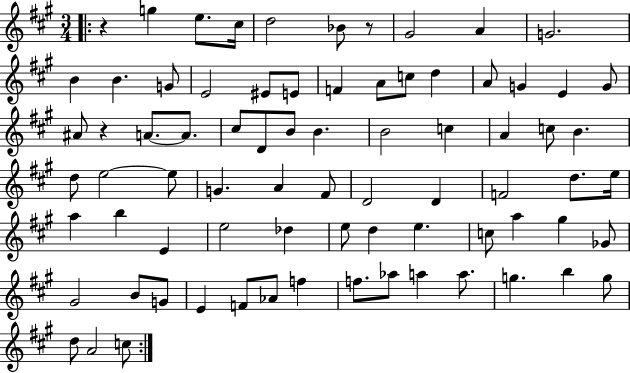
X:1
T:
M:3/4
L:1/8
K:A
|: z2 =g2 e3/2 c/2 | d4 _B z | G4 A2 | =G6 |
B2 B3 =G | E4 ^E =E | =F2 A =c d2 | A =G2 E2 =G |
^A z2 =A3/2- =A3/2 | c D B B3 | B4 =c2 | A2 =c B3 |
d e4- e | =G3 A2 F | D4 D2 | =F4 d3/2 e/2 |
a2 b2 E2 | e4 _d2 | e d2 e3 | =c a2 g2 _G |
G4 B =G | E2 =F _A =f2 | =f3/2 _a =a2 =a3/2 | =g3 b2 =g |
d A4 =c :|